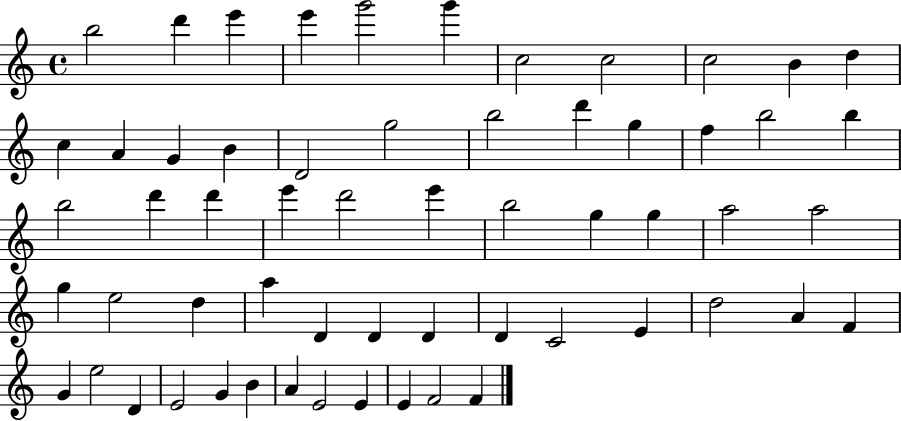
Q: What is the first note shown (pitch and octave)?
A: B5